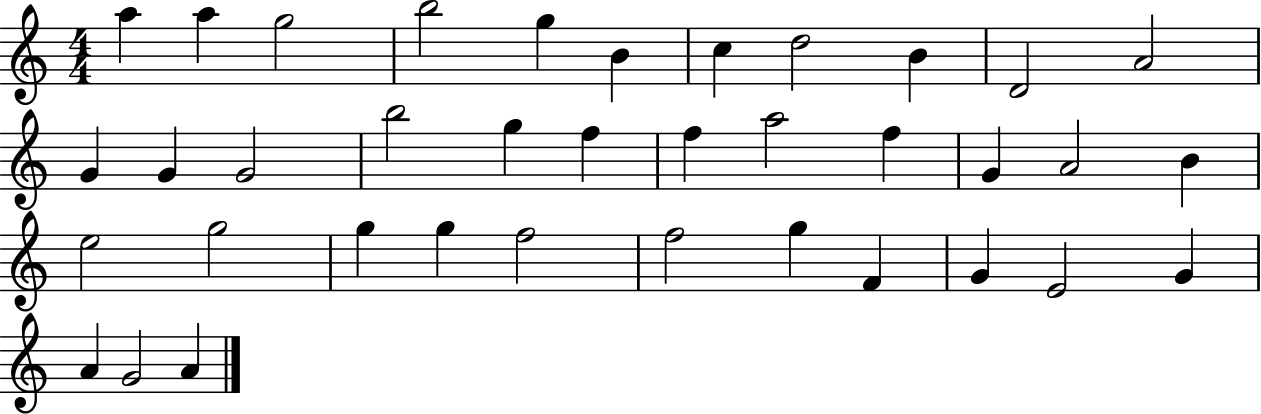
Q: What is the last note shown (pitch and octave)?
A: A4